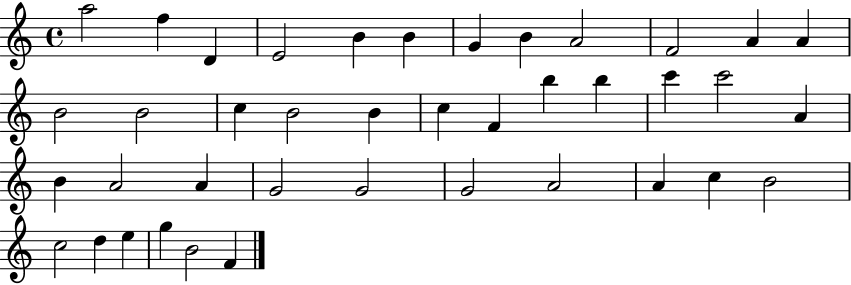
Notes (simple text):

A5/h F5/q D4/q E4/h B4/q B4/q G4/q B4/q A4/h F4/h A4/q A4/q B4/h B4/h C5/q B4/h B4/q C5/q F4/q B5/q B5/q C6/q C6/h A4/q B4/q A4/h A4/q G4/h G4/h G4/h A4/h A4/q C5/q B4/h C5/h D5/q E5/q G5/q B4/h F4/q